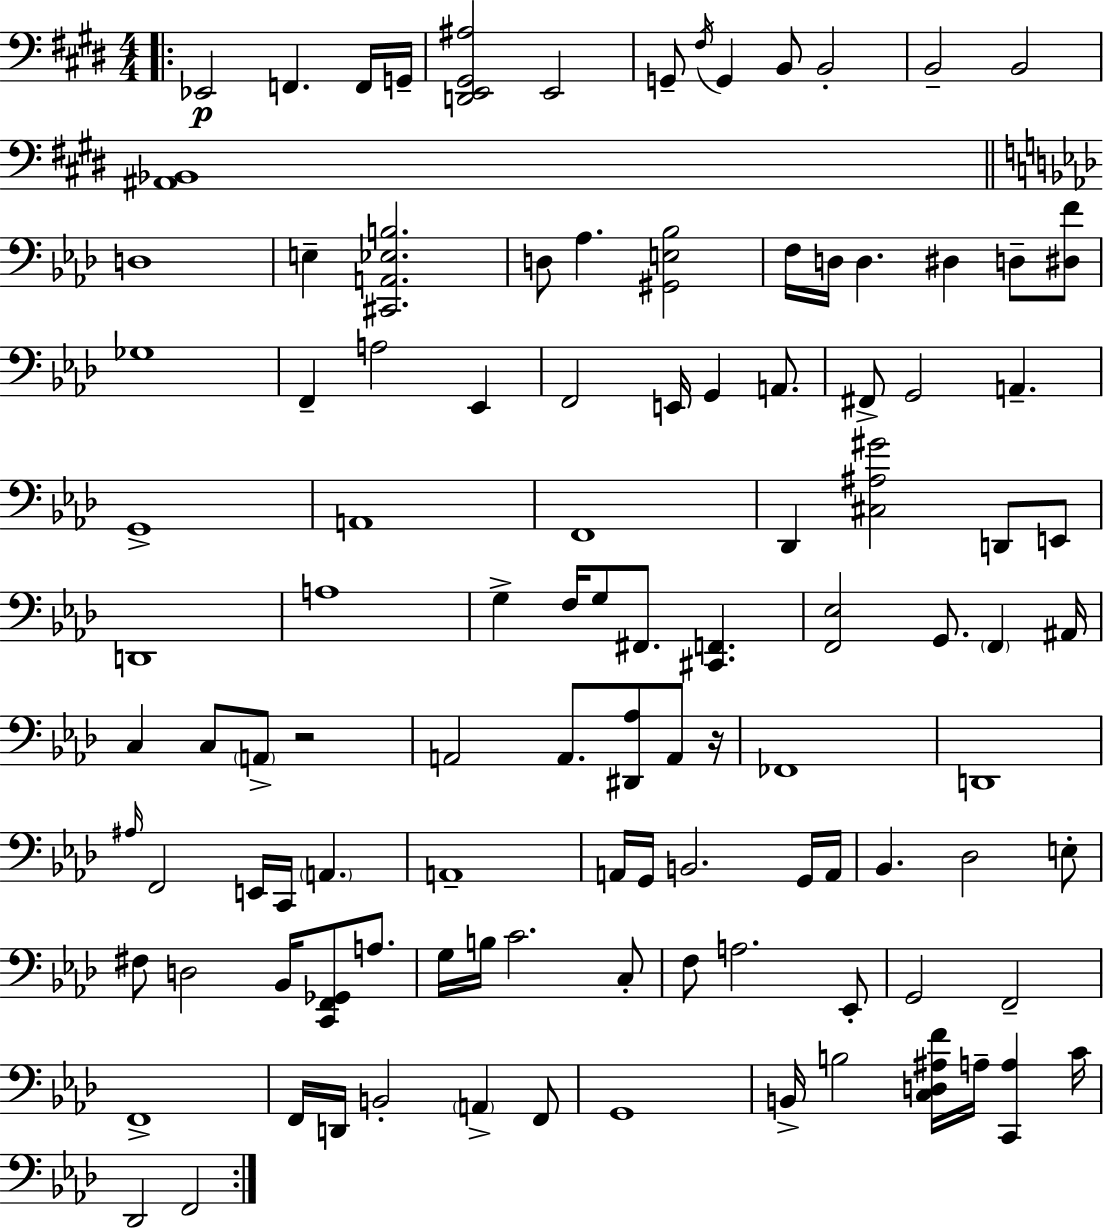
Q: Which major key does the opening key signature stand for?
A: E major